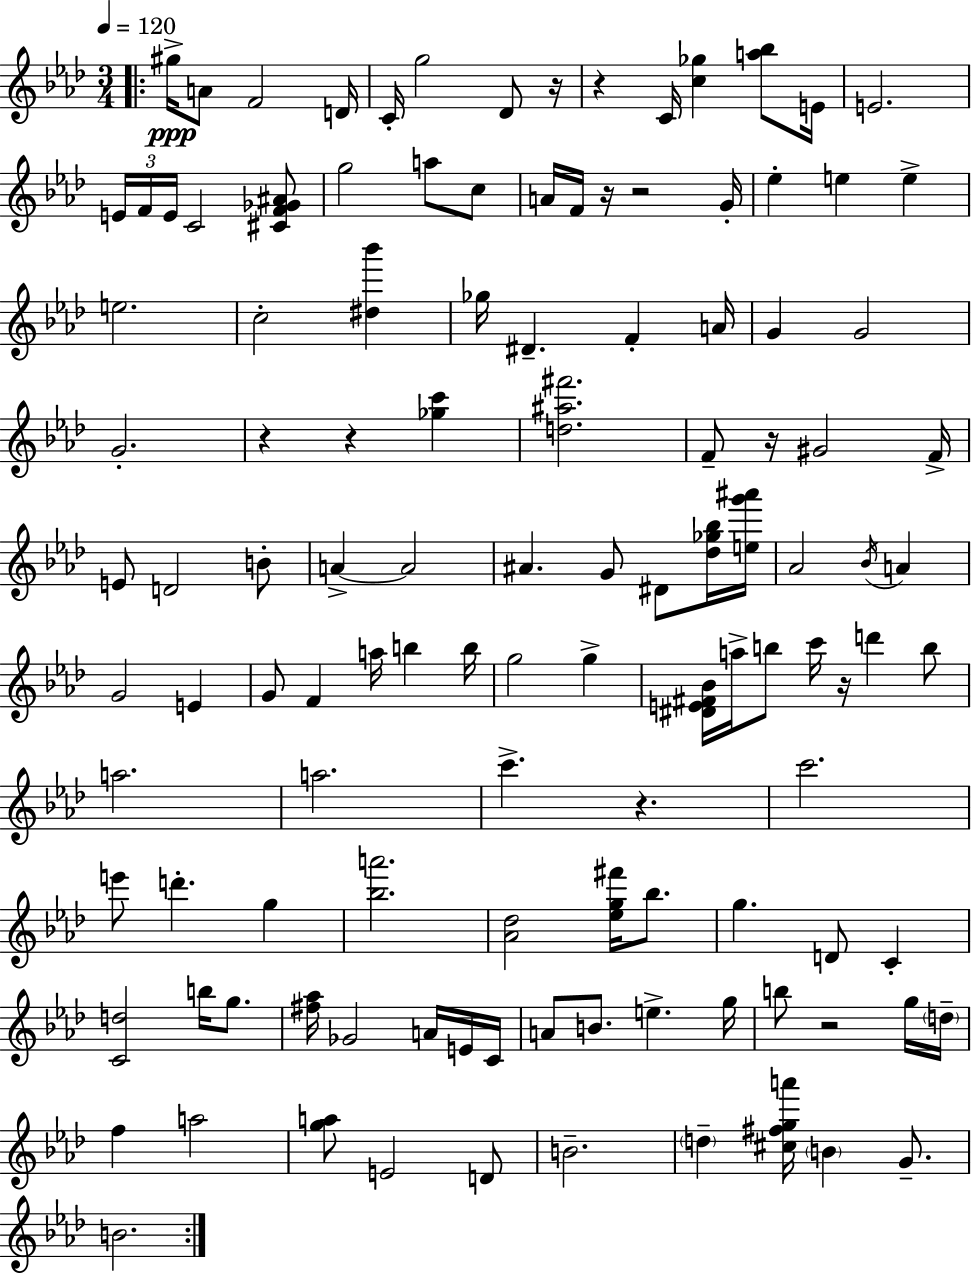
X:1
T:
M:3/4
L:1/8
Q:1/4=120
K:Fm
|: !ppp!!accent!^g/2 =A F4 =D/2 | .C/2 g4 D z/2 | z2 C/2 [c_g]2 [=ab] =E/2 | =E6 |
(3=E/2 F/2 =E/2 C4 [^CF_G^A] | g4 =a c | =A/2 F/2 z/2 z4 .G/2 | .e2 =e2 !accent!=e2 |
=e6 | .c4 [^db']2 | _g/2 !tenuto!^D3 .F2 =A/2 | G2 G4 |
.G6 | z2 z2 [_gc']2 | [=d^a^f']6 | !tenuto!F z/2 ^G4 !accent!F/2 |
=E =D4 .=B | !accent!=A2- =A4 | ^A3 G ^D [_d_gb]/2 [=e=g'^a']/2 | A4 {/B/2} =A2 |
G4 =E2 | G F2 =a/2 =b2 =b/2 | g4 !accent!g2 | [^D=E^FB]/2 !accent!=a/2 =b c'/2 z/2 =d'2 =b |
=a6 | =a6 | !accent!c'3 z3 | c'6 |
=e' .=d'3 g2 | [b=a']6 | [Ad]4 [eg^f']/2 b3/2 | g3 =D .C2 |
[C=d]4 =b/2 g3/2 | [^fa]/2 _G4 =A/2 =E/2 C/2 | =A =B3/2 !accent!=e3 g/2 | =b z4 g/2 !tenuto!=d/2 |
f2 =a4 | [g=a] =E4 =D | !tenuto!=B6 | !tenuto!=d2 [^c^fg=a']/2 =B2 !tenuto!G3/2 |
=B6 :|